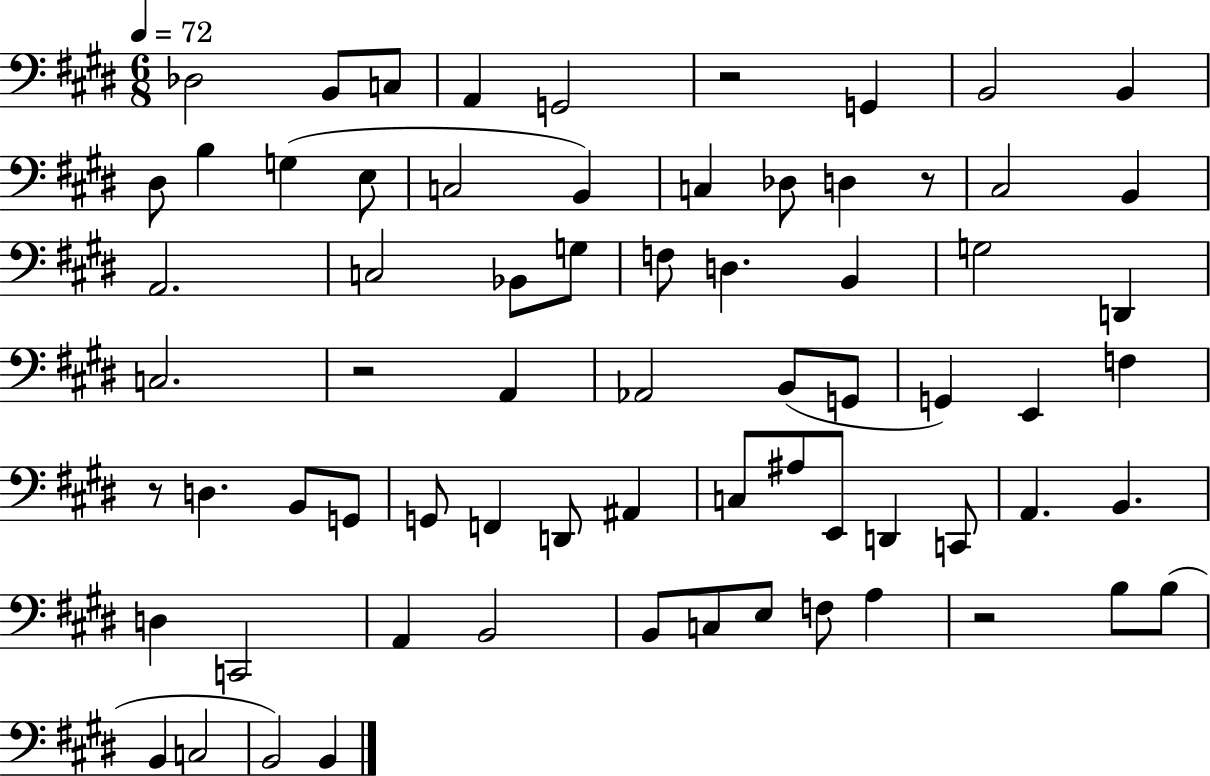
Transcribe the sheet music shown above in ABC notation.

X:1
T:
M:6/8
L:1/8
Q:1/4=72
K:E clef=bass
_D,4 B,, =C, | A,,2 =G,,4 | z4 =G,,2 | B,,4 B,,2 |
D, B,2 (=G,2 E, | =C,4 B,,2) | =C,2 _D, =D,2 z | C,4 B,,2 |
A,,6 | =C,4 _B,, =G, | =F, =D,3 B,,2 | =G,4 =D,,2 |
=C,6 | z4 A,,2 | _A,,4 (B,, =G,, | =G,,2) E,,2 =F,2 |
z =D,3 B,, =G,, | =G,, =F,,2 =D,, ^A,,2 | =C, ^A, E,, =D,,2 =C,, | A,,3 B,,3 |
=D,2 =C,,4 | A,,2 B,,4 | B,, =C, E, =F, A,2 | z4 B, (B, |
B,,2 =C,4 | B,,4) B,,2 |]